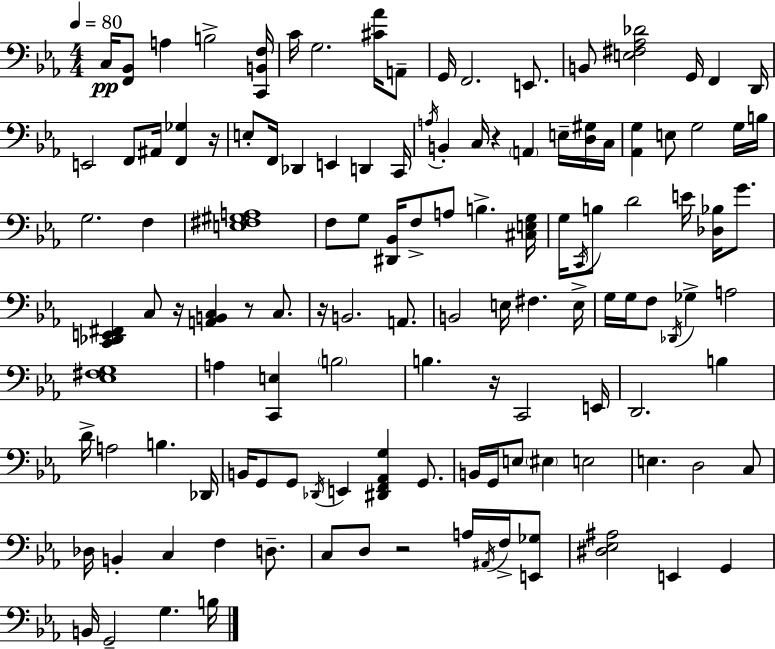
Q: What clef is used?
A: bass